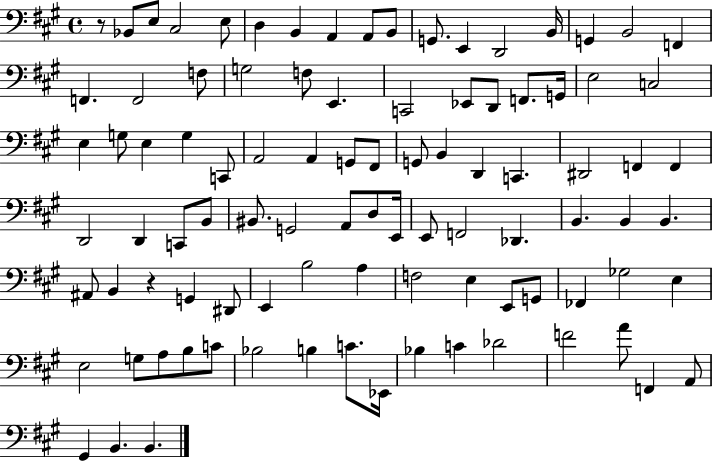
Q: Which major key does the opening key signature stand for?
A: A major